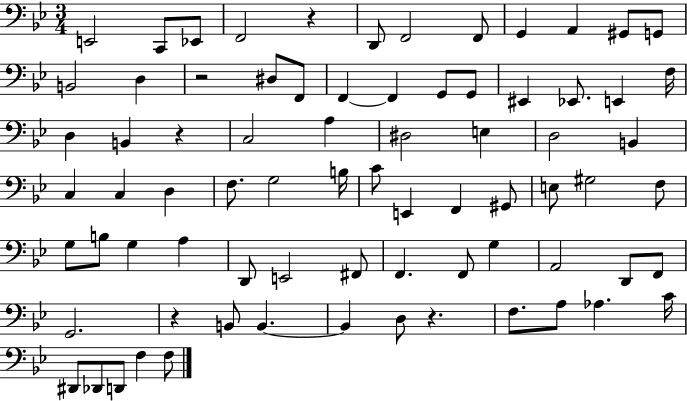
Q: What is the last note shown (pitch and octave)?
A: F3